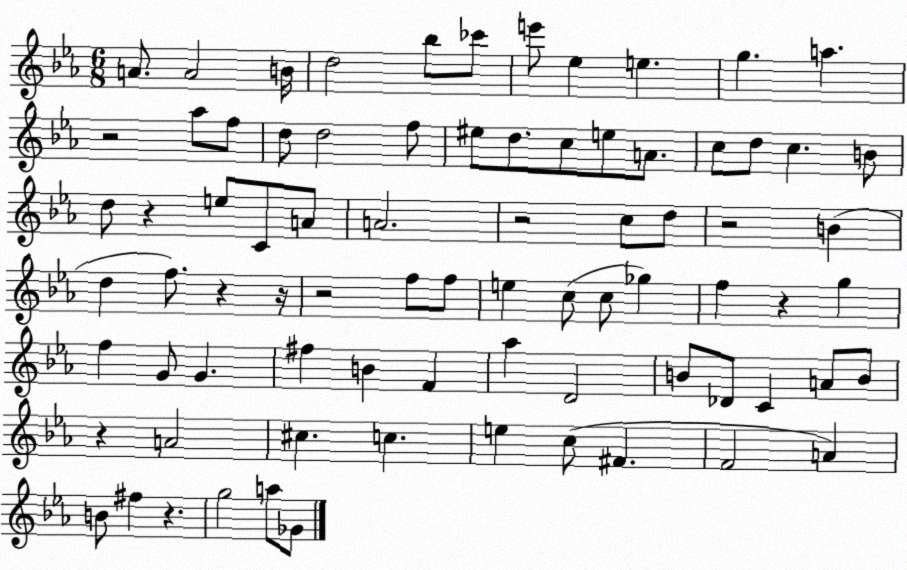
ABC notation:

X:1
T:
M:6/8
L:1/8
K:Eb
=A3/2 =A4 =B/2 | d4 b _c' | =e' _e2 =e3 | g3 =a3 |
z4 a f | d d4 f | ^e d3/2 c =e =A3/2 | c d c3 =B |
d z2 =e C =A | =A6 | z4 c d | z4 (=B2 |
d2 f3/2) z2 z/2 | z4 f f | =e2 (c c _g2) | f2 z2 g2 |
f2 G G3 | ^f2 =B2 =F2 | a2 D4 | =B _D C2 =A =B |
z2 =A4 | ^c3 =c3 | =e2 (c ^F3 | F4 =A2) |
=B ^f2 z3 | g4 =a _G |]